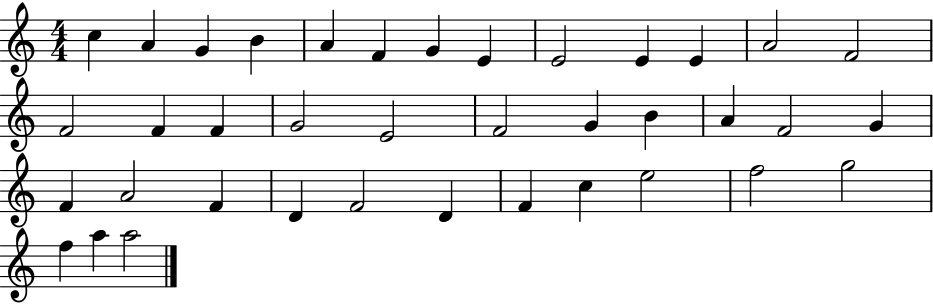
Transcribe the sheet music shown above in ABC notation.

X:1
T:
M:4/4
L:1/8
K:C
c2 A2 G2 B2 | A2 F2 G2 E2 | E4 E2 E2 | A4 F4 |
F4 F2 F2 | G4 E4 | F4 G2 B2 | A2 F4 G2 |
F2 A4 F2 | D2 F4 D2 | F2 c2 e4 | f4 g4 |
f2 a2 a4 |]